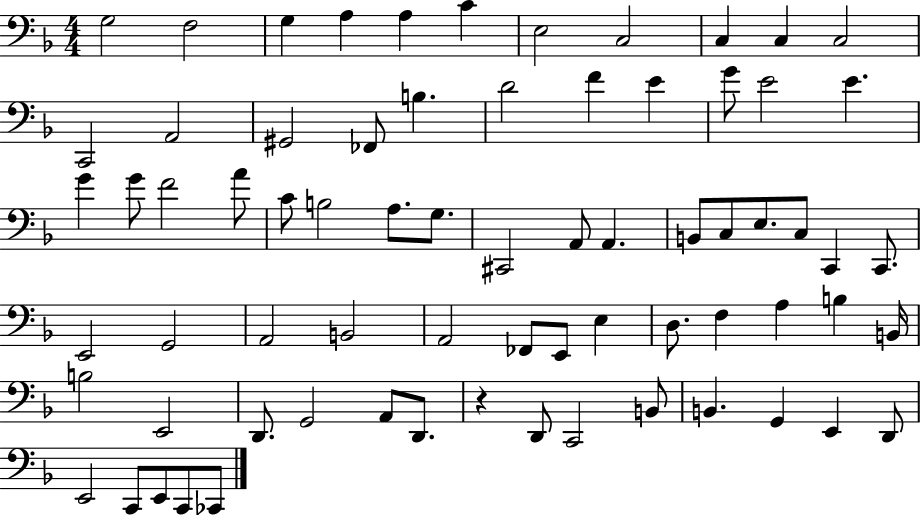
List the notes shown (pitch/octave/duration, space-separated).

G3/h F3/h G3/q A3/q A3/q C4/q E3/h C3/h C3/q C3/q C3/h C2/h A2/h G#2/h Fb2/e B3/q. D4/h F4/q E4/q G4/e E4/h E4/q. G4/q G4/e F4/h A4/e C4/e B3/h A3/e. G3/e. C#2/h A2/e A2/q. B2/e C3/e E3/e. C3/e C2/q C2/e. E2/h G2/h A2/h B2/h A2/h Fb2/e E2/e E3/q D3/e. F3/q A3/q B3/q B2/s B3/h E2/h D2/e. G2/h A2/e D2/e. R/q D2/e C2/h B2/e B2/q. G2/q E2/q D2/e E2/h C2/e E2/e C2/e Cb2/e